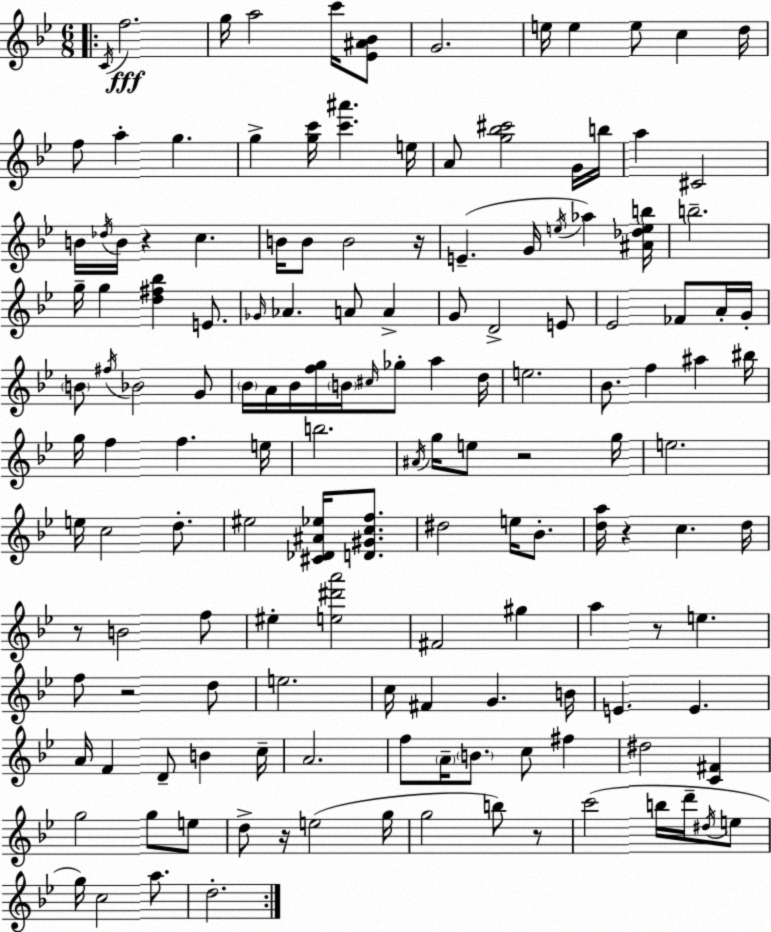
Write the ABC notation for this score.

X:1
T:
M:6/8
L:1/8
K:Gm
|: {/C/2} !fff!f6 | g/2 a4 c'/2 [E^AB] | G6 | =e/2 =e2 =e c2 d/2 |
f .a2 g3 | !accent!g2 [gc']/2 [c'^a']3 =e/2 | A [gb^c']4 G/2 =b/2 | a2 ^C4 |
=B/2 {/_d/2} =B/2 z2 c3 | =B/2 =B =B4 z/2 | (!tenuto!=E3 G/2 {/=e/2} _a2) [^A_d=e=b]/2 | !tenuto!=b6 |
!tenuto!g/2 g2 [d^fb]2 =E3/2 | {_G/2} _A3 =A !accent!=A2 | G !accent!D4 =E | E4 _F .A/2 .G/2 |
=B {/^f/2} _B4 G | B/2 A/2 B/2 [fg]/2 =B/2 {^c/2} ._g a2 d/2 | =e6 | B3/2 f2 ^a2 ^b/2 |
g/2 f2 f3 =e/2 | =b6 | {/^A/2} g/2 =e z4 g/2 | =e6 |
=e/2 c4 .d3/2 | ^e4 [^C_D^A_e]/2 [=D^G=cf]3/2 | ^d4 =e/2 .B3/2 | [da]/2 z2 c3 d/2 |
z =B4 f | .^e2 [=e^d'a']4 | ^F4 ^g2 | a2 z =e3 |
f z4 d | =e6 | c/2 ^F2 G3 =B/2 | =E3 =E3 |
A/2 F2 !tenuto!D =B2 !tenuto!c/2 | A6 | f !tenuto!A/2 =B3/2 c ^f2 | ^d4 [C^F]2 |
g4 g =e | !accent!d z/2 (=e4 g/2 | g4 =b) z | (c'4 =b/2 !tenuto!d'/2 {/^d/2} =e |
g/2) c4 a3/2 | .d6 :|